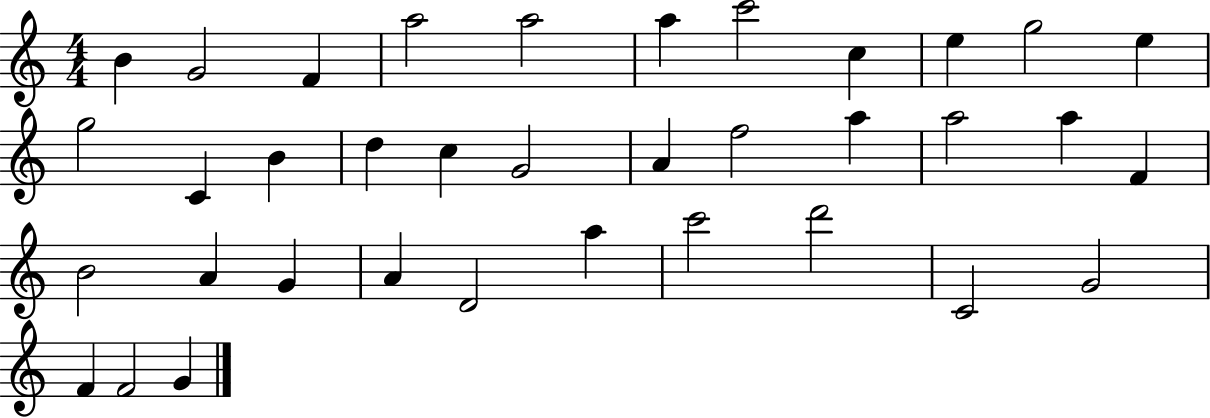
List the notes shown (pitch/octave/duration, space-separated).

B4/q G4/h F4/q A5/h A5/h A5/q C6/h C5/q E5/q G5/h E5/q G5/h C4/q B4/q D5/q C5/q G4/h A4/q F5/h A5/q A5/h A5/q F4/q B4/h A4/q G4/q A4/q D4/h A5/q C6/h D6/h C4/h G4/h F4/q F4/h G4/q